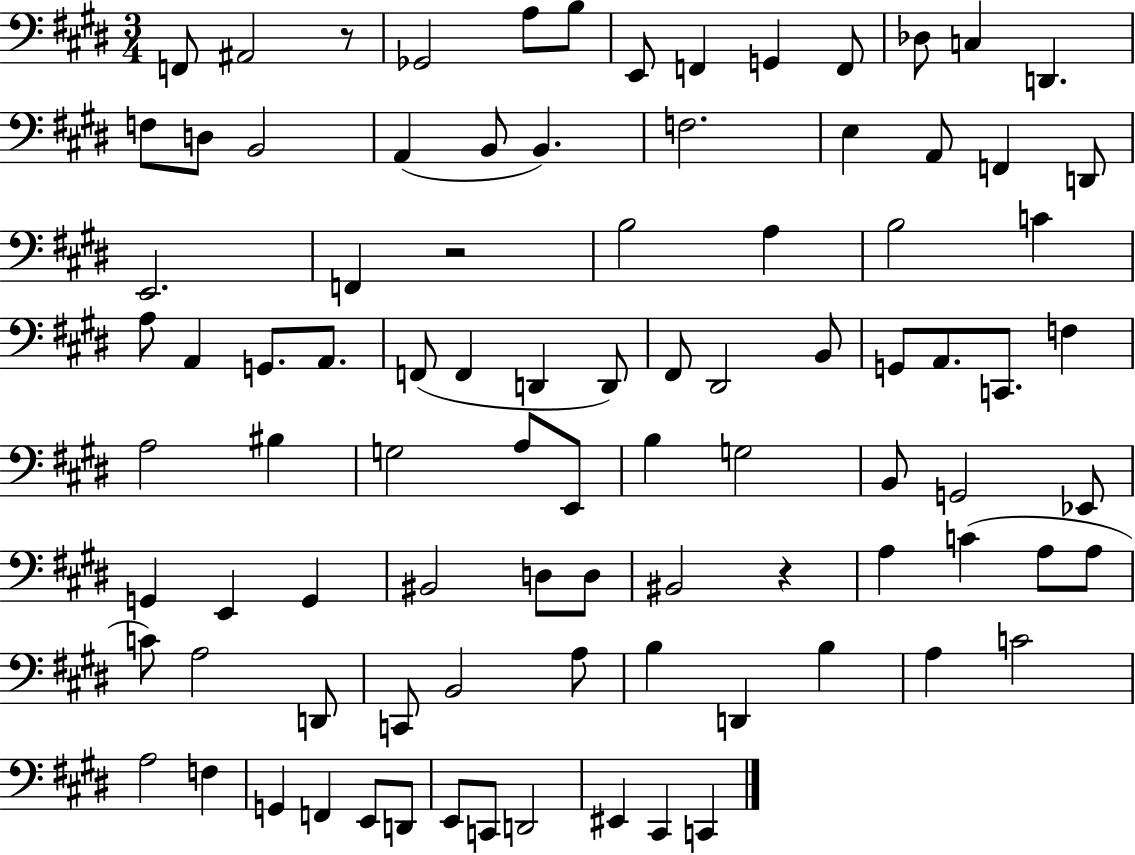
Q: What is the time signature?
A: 3/4